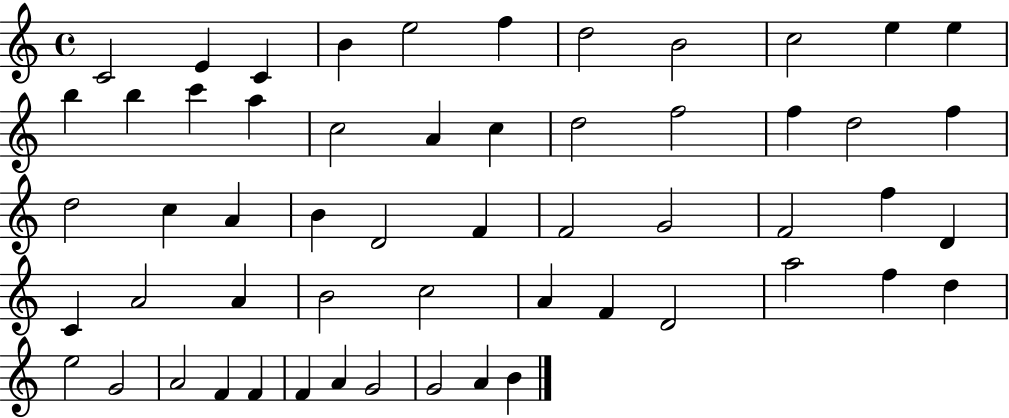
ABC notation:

X:1
T:
M:C
L:1/8
K:C
C4 E2 C2 | B2 e4 f2 | d4 B4 | c4 e2 e2 |
b2 b2 c'2 a2 | c4 A2 c2 | d4 f4 | f2 d4 f2 |
d4 c2 A2 | B2 D4 F2 | F4 G4 | F4 f2 D2 |
C2 A4 A2 | B4 c4 | A2 F2 D4 | a4 f2 d2 |
e4 G4 | A4 F2 F2 | F2 A2 G4 | G4 A2 B2 |]